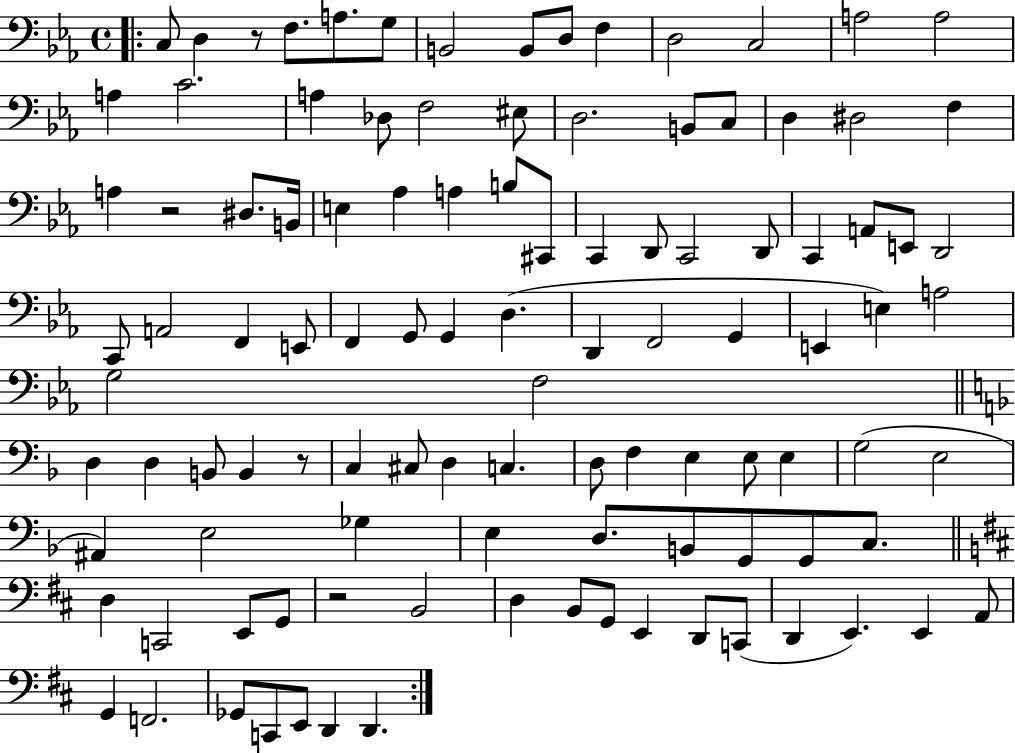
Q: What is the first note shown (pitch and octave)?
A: C3